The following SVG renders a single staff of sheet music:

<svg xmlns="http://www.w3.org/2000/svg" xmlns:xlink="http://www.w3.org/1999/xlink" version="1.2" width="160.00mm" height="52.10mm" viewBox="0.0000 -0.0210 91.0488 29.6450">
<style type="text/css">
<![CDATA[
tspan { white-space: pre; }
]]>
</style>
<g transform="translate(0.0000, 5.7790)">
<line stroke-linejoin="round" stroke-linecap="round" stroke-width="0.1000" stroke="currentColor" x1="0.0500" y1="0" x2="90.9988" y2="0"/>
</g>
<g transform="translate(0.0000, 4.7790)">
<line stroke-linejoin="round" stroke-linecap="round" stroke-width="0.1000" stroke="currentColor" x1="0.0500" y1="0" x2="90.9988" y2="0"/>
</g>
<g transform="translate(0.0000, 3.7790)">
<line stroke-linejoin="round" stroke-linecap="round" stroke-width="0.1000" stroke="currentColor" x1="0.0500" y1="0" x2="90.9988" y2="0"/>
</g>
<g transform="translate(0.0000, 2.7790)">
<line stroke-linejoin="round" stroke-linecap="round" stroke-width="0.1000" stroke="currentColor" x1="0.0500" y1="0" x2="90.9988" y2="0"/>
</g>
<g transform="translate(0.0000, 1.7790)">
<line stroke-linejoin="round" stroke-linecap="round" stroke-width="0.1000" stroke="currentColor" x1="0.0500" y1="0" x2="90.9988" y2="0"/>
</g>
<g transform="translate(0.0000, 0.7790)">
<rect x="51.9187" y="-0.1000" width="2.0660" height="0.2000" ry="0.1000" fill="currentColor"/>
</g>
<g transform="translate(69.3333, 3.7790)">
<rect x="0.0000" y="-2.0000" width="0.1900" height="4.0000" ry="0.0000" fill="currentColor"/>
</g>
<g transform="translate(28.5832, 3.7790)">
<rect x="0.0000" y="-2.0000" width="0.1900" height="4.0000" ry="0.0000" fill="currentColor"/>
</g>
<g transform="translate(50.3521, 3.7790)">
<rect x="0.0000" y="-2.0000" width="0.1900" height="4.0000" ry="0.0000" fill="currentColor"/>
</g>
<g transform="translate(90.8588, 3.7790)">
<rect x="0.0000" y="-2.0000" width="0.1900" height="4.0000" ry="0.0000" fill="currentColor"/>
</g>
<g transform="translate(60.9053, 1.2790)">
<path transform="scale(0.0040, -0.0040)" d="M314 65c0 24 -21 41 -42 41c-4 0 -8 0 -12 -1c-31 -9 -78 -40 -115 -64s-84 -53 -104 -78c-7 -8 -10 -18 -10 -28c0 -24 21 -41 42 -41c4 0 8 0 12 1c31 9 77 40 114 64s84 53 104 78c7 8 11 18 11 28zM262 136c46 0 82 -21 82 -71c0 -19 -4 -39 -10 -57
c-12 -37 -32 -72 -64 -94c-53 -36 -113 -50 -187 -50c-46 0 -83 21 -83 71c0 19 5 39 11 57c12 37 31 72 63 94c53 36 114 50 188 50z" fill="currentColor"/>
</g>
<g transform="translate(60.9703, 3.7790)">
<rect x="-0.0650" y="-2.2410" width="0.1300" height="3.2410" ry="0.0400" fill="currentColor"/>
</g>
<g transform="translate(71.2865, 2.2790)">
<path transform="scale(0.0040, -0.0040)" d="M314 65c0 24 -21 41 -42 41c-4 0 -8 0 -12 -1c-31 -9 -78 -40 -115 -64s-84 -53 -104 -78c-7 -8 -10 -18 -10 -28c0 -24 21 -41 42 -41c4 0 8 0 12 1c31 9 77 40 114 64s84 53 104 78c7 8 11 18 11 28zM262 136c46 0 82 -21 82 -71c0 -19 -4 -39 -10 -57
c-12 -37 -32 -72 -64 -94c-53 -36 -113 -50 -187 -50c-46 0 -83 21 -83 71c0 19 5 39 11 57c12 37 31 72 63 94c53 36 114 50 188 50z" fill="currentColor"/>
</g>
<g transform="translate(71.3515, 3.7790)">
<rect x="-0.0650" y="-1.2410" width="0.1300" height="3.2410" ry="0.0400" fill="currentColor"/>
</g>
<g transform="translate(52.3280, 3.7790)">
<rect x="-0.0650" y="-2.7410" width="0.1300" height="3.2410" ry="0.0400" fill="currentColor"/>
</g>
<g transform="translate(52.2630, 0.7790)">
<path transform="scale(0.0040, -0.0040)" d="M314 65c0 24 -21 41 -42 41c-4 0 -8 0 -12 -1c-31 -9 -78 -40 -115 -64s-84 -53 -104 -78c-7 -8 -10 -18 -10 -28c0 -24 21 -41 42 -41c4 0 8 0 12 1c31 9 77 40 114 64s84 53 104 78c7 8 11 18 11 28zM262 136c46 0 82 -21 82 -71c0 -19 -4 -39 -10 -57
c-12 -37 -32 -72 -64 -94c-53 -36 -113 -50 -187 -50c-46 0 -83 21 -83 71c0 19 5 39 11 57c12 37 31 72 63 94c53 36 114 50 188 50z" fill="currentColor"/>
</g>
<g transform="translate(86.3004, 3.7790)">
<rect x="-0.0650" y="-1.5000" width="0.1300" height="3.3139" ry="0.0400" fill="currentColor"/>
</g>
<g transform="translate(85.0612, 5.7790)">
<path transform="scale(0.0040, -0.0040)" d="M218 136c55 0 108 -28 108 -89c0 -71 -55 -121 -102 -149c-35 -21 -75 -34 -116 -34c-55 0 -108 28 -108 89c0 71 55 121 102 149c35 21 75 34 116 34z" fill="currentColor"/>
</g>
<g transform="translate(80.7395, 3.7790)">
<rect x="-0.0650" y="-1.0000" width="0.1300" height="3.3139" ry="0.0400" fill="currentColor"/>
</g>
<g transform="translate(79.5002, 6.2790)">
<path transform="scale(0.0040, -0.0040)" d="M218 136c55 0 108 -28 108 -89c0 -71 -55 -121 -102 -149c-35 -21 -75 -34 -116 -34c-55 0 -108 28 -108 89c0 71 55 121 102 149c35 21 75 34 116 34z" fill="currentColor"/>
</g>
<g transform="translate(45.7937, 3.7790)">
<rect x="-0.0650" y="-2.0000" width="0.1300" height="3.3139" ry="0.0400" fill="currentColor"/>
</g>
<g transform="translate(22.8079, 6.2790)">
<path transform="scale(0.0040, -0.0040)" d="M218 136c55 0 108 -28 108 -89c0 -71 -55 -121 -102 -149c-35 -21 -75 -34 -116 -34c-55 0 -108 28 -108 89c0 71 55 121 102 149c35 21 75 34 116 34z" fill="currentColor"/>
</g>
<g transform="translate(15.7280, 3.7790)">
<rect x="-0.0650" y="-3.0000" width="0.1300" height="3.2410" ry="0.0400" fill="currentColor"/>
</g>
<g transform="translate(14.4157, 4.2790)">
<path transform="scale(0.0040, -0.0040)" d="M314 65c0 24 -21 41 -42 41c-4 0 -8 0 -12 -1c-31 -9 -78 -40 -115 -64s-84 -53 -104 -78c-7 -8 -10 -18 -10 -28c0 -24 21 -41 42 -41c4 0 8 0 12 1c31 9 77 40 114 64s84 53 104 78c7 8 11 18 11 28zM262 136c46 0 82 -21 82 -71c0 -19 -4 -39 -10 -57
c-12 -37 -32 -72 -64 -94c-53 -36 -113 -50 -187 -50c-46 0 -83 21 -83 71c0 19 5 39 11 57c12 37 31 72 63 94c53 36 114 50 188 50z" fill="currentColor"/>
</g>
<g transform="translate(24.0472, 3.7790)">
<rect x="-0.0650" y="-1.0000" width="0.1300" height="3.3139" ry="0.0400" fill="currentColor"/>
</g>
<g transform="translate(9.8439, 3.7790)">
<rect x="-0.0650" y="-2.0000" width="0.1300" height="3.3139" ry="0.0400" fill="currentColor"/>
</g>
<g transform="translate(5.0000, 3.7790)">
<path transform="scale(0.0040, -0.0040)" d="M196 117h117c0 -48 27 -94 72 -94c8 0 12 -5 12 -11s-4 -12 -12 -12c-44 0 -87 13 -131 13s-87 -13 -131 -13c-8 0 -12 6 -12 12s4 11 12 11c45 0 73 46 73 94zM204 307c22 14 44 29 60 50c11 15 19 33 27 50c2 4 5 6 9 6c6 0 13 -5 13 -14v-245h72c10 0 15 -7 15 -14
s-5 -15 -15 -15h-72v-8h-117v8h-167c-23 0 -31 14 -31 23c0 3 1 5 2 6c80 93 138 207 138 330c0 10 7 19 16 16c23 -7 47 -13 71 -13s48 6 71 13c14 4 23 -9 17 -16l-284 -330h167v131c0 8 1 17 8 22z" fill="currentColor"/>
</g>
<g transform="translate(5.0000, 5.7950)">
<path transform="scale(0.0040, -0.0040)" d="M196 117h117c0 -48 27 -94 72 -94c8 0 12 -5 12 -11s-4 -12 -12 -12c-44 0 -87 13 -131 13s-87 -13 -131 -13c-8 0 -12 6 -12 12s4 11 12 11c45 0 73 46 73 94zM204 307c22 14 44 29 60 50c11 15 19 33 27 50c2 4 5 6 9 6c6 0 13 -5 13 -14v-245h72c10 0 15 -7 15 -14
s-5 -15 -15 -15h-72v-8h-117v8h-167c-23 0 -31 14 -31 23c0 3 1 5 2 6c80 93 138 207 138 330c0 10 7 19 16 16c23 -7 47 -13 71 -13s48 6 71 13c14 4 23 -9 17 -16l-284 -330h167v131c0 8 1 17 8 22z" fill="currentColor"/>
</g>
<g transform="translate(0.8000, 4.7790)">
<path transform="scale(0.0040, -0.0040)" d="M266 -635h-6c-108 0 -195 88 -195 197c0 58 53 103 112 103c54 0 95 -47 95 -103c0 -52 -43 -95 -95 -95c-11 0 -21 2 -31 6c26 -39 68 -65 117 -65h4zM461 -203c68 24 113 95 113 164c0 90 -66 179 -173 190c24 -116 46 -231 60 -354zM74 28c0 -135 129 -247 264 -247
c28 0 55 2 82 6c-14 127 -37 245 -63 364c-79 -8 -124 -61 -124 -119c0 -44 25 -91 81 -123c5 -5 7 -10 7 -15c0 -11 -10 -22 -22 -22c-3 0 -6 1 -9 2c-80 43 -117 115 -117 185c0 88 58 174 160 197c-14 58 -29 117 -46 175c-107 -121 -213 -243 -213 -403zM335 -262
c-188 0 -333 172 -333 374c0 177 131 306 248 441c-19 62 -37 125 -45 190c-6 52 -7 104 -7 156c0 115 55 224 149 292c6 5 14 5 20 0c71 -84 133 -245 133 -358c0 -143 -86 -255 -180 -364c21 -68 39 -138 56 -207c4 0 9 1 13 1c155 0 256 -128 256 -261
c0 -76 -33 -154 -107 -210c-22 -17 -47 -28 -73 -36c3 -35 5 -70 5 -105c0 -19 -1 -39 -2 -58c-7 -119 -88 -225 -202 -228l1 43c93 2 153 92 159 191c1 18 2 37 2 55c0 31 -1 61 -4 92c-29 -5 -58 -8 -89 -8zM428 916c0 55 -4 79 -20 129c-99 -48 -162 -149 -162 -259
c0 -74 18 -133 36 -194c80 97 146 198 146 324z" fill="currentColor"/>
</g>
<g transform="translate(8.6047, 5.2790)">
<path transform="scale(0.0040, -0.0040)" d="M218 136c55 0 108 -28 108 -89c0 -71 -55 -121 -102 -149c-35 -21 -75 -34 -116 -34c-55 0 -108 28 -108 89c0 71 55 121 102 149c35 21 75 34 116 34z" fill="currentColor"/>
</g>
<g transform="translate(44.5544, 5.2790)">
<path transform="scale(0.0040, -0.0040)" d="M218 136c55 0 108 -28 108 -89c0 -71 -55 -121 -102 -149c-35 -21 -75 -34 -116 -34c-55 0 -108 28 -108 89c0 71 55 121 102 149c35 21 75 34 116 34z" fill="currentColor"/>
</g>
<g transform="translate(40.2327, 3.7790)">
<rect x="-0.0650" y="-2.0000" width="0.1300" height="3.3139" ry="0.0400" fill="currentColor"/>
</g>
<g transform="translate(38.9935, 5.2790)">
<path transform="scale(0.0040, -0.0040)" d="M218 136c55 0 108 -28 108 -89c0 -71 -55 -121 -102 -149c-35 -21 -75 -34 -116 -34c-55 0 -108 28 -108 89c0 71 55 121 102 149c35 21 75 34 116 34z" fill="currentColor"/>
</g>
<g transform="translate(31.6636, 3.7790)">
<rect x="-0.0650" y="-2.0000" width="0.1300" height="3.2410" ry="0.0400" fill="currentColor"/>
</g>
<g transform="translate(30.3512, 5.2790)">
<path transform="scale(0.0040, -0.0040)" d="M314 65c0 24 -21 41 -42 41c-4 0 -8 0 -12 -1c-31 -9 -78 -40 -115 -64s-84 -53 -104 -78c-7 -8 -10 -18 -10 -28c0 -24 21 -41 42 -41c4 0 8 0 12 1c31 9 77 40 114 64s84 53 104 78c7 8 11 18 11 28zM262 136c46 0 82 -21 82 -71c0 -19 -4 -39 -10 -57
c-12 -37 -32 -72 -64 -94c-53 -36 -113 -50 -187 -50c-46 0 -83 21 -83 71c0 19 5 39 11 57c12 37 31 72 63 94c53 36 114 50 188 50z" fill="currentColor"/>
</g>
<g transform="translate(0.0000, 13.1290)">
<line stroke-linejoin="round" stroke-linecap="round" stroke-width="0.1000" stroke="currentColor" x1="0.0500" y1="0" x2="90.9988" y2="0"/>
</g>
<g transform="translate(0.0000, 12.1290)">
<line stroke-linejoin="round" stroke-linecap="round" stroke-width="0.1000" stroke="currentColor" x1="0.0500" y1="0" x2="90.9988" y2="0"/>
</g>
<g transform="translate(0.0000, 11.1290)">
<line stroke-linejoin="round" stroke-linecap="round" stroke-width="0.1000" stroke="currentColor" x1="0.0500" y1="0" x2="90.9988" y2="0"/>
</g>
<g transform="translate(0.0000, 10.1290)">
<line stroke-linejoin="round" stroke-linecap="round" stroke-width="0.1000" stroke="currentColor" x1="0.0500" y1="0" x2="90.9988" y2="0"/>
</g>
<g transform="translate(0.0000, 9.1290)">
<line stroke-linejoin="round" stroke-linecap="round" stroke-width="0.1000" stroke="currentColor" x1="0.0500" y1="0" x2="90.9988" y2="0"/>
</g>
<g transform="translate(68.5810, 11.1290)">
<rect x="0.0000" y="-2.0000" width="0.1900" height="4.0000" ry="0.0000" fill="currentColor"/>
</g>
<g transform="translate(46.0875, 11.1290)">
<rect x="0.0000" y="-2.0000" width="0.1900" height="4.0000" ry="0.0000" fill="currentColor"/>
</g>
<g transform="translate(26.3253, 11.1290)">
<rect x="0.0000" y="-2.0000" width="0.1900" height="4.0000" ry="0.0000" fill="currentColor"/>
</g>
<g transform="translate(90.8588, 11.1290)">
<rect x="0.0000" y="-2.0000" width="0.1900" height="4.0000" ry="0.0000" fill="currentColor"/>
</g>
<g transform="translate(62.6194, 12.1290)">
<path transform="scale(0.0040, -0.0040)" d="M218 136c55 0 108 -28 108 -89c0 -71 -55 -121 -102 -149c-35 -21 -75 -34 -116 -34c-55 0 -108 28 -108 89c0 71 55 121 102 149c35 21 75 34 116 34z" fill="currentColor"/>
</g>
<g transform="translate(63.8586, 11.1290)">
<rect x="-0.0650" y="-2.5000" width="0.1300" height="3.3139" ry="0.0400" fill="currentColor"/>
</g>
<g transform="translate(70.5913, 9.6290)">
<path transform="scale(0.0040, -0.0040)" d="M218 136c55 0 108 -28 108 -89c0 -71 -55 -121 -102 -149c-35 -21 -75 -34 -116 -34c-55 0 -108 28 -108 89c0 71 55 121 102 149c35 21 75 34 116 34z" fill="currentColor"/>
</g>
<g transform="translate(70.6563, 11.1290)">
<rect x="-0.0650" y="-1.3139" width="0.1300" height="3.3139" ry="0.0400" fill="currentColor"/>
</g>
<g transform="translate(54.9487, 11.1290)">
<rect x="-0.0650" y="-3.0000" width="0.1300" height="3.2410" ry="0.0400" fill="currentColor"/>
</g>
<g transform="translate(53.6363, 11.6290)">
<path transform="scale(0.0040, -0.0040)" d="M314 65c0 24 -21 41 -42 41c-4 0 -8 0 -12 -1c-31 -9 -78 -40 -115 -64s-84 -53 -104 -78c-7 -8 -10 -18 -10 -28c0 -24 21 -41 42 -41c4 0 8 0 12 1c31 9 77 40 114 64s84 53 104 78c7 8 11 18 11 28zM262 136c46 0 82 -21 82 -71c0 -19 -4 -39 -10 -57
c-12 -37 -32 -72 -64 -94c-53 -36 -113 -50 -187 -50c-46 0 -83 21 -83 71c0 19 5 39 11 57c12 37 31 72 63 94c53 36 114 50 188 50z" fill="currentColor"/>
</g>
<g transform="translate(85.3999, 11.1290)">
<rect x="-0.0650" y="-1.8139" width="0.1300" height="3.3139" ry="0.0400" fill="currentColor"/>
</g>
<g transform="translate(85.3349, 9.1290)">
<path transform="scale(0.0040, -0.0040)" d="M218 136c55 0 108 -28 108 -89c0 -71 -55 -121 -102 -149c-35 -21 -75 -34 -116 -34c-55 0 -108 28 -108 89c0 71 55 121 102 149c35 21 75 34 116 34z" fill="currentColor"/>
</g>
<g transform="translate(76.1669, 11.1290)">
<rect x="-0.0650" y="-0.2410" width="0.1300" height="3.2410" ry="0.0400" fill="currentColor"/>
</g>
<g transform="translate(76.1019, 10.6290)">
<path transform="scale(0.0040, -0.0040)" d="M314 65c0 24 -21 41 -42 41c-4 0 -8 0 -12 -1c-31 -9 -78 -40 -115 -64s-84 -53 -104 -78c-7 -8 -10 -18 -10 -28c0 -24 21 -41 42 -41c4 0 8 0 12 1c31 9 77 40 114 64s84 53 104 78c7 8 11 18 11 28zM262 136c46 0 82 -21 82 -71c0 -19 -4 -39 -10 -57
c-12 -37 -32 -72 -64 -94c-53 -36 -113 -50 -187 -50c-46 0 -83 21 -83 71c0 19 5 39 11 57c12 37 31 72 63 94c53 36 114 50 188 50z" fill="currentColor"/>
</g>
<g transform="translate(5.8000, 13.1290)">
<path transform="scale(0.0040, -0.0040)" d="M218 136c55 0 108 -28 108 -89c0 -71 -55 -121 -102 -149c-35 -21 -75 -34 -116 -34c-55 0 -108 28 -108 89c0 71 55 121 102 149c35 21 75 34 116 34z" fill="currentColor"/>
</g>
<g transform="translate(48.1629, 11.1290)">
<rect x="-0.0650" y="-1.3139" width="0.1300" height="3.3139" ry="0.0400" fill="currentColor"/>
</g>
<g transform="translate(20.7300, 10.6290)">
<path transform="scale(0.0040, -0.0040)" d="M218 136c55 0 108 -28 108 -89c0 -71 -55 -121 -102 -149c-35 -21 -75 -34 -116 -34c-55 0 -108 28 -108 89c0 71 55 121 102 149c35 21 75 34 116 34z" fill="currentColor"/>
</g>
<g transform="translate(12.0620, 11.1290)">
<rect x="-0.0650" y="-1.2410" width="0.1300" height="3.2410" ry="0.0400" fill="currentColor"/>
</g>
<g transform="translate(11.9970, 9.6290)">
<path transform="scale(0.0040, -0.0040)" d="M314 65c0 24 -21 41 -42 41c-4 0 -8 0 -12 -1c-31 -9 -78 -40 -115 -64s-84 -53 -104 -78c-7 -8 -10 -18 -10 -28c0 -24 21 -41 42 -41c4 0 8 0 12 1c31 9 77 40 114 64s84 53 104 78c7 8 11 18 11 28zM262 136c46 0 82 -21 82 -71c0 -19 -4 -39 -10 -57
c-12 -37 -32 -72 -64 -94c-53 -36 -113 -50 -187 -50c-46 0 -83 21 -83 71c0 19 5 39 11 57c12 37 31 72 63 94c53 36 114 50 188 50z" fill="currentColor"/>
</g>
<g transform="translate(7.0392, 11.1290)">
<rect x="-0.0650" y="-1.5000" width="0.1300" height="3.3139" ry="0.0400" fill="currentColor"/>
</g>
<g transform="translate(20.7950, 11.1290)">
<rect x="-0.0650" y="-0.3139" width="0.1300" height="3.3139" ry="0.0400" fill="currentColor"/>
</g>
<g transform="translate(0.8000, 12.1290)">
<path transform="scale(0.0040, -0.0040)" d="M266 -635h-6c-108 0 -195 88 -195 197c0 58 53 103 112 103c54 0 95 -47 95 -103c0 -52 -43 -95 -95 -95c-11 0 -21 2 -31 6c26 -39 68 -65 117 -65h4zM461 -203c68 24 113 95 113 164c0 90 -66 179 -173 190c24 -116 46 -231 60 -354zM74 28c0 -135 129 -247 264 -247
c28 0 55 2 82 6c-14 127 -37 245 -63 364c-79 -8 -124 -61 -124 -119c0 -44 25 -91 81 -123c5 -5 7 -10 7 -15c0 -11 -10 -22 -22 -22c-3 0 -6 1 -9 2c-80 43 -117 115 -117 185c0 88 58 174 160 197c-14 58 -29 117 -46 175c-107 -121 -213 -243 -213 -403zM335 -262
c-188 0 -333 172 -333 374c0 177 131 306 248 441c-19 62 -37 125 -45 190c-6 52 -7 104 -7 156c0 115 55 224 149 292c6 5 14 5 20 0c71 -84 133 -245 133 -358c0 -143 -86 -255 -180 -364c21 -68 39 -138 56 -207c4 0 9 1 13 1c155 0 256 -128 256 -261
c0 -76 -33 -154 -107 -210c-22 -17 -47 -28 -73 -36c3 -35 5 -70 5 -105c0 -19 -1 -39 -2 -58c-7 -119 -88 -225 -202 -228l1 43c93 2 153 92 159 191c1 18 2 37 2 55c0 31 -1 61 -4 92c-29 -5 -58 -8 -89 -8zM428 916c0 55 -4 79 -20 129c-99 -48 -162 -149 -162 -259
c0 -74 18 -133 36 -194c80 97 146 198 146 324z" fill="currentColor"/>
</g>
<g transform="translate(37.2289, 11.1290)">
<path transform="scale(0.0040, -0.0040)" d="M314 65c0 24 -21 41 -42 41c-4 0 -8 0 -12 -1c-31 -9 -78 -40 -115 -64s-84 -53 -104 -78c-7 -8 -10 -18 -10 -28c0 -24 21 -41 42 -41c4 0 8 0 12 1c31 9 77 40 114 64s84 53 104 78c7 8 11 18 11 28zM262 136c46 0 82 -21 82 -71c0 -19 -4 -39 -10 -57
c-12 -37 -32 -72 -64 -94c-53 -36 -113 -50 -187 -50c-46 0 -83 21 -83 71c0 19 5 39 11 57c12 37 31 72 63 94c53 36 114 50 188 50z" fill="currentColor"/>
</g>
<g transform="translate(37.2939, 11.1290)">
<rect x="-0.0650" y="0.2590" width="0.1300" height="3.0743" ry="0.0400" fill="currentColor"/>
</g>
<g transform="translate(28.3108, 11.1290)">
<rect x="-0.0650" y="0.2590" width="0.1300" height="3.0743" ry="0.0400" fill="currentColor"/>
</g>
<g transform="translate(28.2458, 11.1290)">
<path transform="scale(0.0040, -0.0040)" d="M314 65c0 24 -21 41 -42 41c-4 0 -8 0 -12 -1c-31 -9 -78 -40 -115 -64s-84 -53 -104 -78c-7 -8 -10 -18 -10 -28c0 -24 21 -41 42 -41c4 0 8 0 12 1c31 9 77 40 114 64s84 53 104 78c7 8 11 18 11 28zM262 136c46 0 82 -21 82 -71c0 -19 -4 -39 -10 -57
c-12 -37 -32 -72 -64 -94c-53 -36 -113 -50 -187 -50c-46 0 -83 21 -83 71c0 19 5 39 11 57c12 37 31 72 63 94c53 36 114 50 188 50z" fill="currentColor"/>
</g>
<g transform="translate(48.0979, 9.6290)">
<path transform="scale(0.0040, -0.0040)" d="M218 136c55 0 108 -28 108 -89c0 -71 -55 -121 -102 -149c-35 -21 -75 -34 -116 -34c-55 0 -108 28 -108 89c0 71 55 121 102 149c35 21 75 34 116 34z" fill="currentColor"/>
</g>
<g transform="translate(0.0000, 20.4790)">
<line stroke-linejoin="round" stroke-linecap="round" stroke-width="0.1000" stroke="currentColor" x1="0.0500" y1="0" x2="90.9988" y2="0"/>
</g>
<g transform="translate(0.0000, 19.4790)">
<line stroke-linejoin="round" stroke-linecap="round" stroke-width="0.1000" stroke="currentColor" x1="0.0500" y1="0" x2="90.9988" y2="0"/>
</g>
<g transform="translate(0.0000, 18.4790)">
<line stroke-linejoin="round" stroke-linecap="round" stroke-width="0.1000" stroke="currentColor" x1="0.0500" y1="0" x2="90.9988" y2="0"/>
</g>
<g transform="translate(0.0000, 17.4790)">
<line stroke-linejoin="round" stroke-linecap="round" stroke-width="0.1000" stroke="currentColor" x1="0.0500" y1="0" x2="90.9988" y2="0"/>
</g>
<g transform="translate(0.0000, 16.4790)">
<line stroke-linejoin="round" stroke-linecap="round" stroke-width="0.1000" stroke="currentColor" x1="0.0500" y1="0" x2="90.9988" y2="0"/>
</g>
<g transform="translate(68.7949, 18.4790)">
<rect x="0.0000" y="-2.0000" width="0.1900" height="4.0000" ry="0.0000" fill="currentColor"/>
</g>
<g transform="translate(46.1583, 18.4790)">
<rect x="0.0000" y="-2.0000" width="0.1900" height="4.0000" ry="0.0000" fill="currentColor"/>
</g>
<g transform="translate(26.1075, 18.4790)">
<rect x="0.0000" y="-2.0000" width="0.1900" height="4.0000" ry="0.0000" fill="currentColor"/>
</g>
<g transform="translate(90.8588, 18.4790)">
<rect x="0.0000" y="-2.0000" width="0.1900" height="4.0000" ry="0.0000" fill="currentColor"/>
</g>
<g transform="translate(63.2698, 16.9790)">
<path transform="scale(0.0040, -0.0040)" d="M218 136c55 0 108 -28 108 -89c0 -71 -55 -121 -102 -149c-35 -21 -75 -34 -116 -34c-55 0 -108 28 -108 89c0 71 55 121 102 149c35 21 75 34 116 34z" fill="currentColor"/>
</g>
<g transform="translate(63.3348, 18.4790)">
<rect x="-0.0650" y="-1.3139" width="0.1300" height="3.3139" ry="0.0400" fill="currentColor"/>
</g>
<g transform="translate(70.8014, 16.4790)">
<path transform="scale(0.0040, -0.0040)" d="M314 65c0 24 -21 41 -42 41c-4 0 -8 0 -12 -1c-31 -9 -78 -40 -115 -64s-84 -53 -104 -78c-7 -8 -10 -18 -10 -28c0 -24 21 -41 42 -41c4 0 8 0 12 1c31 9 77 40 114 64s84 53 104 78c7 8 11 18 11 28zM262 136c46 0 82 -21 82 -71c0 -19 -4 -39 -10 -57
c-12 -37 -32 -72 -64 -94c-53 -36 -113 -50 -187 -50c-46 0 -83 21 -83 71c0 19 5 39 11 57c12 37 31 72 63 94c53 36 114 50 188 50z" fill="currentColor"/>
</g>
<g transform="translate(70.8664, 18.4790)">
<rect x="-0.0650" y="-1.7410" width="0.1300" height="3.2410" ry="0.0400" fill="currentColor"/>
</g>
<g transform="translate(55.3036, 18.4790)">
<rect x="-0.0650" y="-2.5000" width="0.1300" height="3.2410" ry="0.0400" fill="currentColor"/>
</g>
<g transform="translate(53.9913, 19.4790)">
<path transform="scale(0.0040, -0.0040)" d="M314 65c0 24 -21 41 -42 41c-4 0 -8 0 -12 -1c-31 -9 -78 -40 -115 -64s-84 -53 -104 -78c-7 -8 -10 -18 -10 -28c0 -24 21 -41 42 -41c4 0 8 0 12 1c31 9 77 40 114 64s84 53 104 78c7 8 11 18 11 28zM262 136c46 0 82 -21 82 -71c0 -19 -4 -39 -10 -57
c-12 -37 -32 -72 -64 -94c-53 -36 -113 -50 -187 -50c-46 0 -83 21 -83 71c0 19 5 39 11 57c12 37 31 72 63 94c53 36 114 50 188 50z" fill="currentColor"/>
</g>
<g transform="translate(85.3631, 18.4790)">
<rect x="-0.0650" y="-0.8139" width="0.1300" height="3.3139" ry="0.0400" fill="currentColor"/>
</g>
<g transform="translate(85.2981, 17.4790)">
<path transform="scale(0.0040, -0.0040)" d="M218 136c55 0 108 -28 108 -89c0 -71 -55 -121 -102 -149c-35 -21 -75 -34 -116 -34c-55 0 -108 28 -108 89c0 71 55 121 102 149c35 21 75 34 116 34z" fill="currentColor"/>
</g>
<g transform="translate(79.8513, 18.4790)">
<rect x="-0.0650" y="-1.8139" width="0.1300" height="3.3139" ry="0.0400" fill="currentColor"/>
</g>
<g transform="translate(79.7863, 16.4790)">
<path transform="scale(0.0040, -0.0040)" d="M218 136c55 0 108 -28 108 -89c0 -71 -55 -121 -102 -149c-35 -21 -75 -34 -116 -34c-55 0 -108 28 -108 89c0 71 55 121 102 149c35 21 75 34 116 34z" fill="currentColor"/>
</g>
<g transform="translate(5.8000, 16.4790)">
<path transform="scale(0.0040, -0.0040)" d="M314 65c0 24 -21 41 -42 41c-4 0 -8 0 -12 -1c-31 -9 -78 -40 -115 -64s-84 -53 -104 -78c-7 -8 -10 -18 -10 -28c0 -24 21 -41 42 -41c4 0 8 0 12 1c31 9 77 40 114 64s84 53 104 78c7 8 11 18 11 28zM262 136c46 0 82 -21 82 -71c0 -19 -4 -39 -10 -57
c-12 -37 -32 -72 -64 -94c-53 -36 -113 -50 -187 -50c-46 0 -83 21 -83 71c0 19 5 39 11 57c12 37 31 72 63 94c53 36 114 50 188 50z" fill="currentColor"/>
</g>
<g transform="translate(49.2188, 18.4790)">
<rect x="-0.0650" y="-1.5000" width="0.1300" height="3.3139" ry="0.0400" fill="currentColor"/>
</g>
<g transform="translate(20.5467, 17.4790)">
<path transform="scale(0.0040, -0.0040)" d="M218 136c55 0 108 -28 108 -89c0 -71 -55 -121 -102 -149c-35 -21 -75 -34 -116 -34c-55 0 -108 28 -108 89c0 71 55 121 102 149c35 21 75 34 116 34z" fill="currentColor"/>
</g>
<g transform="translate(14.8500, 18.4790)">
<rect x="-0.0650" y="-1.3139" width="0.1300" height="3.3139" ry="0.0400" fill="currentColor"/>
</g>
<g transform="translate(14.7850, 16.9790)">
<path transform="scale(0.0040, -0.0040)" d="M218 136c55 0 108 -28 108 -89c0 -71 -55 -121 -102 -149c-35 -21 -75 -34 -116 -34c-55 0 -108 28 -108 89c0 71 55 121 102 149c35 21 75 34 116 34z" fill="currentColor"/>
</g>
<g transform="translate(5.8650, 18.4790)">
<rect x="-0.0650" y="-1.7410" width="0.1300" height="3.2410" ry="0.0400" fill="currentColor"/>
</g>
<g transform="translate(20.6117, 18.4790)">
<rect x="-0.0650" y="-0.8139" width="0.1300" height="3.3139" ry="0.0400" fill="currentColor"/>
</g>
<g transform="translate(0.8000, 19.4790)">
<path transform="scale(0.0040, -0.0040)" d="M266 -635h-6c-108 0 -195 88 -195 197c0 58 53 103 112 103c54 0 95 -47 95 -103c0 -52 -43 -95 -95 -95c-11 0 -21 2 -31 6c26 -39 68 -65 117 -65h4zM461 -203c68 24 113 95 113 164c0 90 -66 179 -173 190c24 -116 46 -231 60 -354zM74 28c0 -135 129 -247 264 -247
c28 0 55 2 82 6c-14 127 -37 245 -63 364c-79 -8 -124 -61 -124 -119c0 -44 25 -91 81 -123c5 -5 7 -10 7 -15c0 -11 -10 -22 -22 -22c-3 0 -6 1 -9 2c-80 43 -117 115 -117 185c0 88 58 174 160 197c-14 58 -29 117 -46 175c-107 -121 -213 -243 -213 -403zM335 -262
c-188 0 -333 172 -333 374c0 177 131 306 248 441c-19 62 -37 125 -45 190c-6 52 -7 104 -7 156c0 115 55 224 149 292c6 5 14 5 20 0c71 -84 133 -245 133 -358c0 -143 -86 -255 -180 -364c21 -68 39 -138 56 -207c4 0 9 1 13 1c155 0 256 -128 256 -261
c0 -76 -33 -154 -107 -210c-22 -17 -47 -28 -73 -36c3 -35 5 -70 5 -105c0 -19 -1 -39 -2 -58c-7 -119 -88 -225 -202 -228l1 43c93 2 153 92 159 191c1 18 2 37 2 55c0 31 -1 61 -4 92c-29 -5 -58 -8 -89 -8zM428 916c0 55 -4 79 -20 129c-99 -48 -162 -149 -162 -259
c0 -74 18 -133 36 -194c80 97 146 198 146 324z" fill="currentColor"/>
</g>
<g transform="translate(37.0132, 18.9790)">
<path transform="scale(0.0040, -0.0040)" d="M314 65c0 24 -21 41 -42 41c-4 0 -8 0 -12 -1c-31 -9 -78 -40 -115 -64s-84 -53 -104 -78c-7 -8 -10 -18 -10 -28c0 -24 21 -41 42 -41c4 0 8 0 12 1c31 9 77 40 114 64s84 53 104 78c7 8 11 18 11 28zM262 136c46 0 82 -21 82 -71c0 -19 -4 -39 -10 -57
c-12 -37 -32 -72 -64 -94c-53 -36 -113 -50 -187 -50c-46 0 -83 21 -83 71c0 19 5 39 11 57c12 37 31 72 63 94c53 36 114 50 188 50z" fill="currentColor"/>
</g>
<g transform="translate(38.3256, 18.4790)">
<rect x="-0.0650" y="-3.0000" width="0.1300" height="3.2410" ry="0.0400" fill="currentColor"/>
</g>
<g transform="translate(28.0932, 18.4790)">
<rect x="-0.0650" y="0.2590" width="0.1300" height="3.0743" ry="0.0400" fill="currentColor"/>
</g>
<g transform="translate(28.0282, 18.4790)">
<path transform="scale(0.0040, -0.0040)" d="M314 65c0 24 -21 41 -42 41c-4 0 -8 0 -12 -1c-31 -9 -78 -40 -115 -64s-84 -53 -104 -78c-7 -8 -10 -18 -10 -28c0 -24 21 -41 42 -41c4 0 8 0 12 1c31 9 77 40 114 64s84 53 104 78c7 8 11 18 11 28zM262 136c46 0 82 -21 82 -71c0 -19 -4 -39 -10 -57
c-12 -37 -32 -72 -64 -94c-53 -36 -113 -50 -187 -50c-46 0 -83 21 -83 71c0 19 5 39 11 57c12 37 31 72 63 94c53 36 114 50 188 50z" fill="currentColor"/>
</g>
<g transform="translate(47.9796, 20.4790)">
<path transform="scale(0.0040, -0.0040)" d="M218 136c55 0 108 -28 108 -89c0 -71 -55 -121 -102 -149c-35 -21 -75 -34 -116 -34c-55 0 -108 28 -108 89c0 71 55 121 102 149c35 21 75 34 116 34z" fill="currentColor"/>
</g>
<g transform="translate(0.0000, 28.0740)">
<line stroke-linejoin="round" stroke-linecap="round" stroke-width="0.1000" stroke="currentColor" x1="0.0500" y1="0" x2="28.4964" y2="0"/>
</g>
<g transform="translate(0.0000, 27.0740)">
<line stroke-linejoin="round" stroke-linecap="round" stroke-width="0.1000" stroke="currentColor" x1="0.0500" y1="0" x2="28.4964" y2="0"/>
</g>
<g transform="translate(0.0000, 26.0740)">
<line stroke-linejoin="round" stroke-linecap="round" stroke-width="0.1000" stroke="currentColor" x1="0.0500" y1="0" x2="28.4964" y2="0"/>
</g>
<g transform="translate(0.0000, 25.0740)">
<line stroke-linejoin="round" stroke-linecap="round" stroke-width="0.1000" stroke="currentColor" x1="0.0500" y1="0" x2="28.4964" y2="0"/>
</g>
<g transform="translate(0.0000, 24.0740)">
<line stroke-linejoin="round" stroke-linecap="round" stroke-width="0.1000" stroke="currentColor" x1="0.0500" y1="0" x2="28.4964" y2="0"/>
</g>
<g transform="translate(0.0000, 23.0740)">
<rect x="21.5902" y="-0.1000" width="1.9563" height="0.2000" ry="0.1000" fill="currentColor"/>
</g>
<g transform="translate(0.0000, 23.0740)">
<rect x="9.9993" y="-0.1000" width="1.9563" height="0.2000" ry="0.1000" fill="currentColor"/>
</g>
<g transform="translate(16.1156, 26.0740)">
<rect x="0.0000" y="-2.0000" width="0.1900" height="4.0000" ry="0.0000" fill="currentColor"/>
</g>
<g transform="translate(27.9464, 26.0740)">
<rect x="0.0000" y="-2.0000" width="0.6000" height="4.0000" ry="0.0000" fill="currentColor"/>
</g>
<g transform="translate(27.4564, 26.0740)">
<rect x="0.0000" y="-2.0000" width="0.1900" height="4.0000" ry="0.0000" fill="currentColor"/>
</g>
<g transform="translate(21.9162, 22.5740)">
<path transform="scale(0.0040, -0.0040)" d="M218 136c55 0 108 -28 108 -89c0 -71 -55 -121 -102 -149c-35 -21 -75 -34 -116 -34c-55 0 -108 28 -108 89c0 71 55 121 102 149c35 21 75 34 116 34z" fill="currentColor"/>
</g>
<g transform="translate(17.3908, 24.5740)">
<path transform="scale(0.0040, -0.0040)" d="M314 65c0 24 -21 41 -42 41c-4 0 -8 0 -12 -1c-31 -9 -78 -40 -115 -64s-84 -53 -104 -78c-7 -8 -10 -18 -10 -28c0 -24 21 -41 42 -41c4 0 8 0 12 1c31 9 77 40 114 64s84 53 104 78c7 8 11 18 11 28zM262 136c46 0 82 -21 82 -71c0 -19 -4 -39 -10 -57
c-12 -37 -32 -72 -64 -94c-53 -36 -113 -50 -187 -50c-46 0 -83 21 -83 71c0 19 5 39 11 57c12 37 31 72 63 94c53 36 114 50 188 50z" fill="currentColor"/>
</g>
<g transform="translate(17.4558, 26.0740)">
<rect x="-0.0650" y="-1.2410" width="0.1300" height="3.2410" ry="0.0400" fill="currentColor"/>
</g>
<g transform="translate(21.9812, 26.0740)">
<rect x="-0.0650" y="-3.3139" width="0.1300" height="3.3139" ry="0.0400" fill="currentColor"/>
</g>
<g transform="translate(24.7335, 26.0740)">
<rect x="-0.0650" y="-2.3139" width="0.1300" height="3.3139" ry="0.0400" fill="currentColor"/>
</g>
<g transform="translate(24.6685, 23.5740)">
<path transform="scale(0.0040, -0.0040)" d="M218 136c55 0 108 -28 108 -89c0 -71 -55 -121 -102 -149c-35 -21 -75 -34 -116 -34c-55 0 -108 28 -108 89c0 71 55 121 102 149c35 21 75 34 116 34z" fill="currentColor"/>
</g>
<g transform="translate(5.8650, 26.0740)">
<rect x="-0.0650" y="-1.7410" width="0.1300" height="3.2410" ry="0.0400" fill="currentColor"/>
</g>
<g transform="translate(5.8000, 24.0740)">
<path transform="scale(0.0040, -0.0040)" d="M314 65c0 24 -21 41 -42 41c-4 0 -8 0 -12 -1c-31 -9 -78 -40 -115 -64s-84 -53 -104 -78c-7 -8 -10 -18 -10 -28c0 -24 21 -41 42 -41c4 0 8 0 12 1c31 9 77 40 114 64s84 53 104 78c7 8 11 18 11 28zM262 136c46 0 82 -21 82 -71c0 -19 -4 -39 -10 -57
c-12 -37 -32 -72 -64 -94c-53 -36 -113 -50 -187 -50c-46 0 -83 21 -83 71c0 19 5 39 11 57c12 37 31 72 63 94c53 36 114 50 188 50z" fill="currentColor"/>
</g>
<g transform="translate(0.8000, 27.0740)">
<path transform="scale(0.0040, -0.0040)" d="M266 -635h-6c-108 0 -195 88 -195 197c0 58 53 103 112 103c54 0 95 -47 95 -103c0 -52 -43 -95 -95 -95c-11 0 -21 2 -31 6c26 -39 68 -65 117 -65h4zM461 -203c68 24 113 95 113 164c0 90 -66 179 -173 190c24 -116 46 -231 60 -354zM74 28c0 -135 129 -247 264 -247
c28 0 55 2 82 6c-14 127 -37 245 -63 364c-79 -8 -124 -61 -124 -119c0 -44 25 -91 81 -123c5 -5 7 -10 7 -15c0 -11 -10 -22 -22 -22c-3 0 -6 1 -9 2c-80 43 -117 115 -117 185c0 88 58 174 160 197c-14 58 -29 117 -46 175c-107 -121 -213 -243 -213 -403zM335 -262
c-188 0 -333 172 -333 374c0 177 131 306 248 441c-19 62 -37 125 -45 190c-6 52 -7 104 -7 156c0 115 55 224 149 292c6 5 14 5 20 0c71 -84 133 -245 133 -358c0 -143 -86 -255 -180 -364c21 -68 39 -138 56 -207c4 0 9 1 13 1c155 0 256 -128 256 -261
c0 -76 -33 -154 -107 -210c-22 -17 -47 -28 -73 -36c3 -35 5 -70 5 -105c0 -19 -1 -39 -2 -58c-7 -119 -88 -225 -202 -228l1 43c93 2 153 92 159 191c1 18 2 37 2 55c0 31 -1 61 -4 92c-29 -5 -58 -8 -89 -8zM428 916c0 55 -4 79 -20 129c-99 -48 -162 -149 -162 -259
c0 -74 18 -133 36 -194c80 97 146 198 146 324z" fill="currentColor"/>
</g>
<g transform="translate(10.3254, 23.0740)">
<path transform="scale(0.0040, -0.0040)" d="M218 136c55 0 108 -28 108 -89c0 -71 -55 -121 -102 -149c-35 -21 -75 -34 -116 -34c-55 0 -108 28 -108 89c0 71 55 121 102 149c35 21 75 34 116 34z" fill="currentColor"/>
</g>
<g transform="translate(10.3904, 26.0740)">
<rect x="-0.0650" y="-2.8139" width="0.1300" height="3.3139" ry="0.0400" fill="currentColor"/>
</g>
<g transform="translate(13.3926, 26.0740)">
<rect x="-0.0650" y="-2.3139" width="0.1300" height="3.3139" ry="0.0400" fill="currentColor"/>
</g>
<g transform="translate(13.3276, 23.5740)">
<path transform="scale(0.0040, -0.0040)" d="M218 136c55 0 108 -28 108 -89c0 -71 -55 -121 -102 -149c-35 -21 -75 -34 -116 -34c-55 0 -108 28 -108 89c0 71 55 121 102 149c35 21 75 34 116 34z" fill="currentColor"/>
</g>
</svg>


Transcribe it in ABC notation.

X:1
T:
M:4/4
L:1/8
K:C
F2 A4 D2 | F4 F2 F2 | a4 g4 | e4 D2 E2 |
E2 e4 c2 | B4 B4 | e2 A4 G2 | e2 c4 f2 |
f4 e2 d2 | B4 A4 | E2 G4 e2 | f4 f2 d2 |
f4 a2 g2 | e4 b2 g2 |]